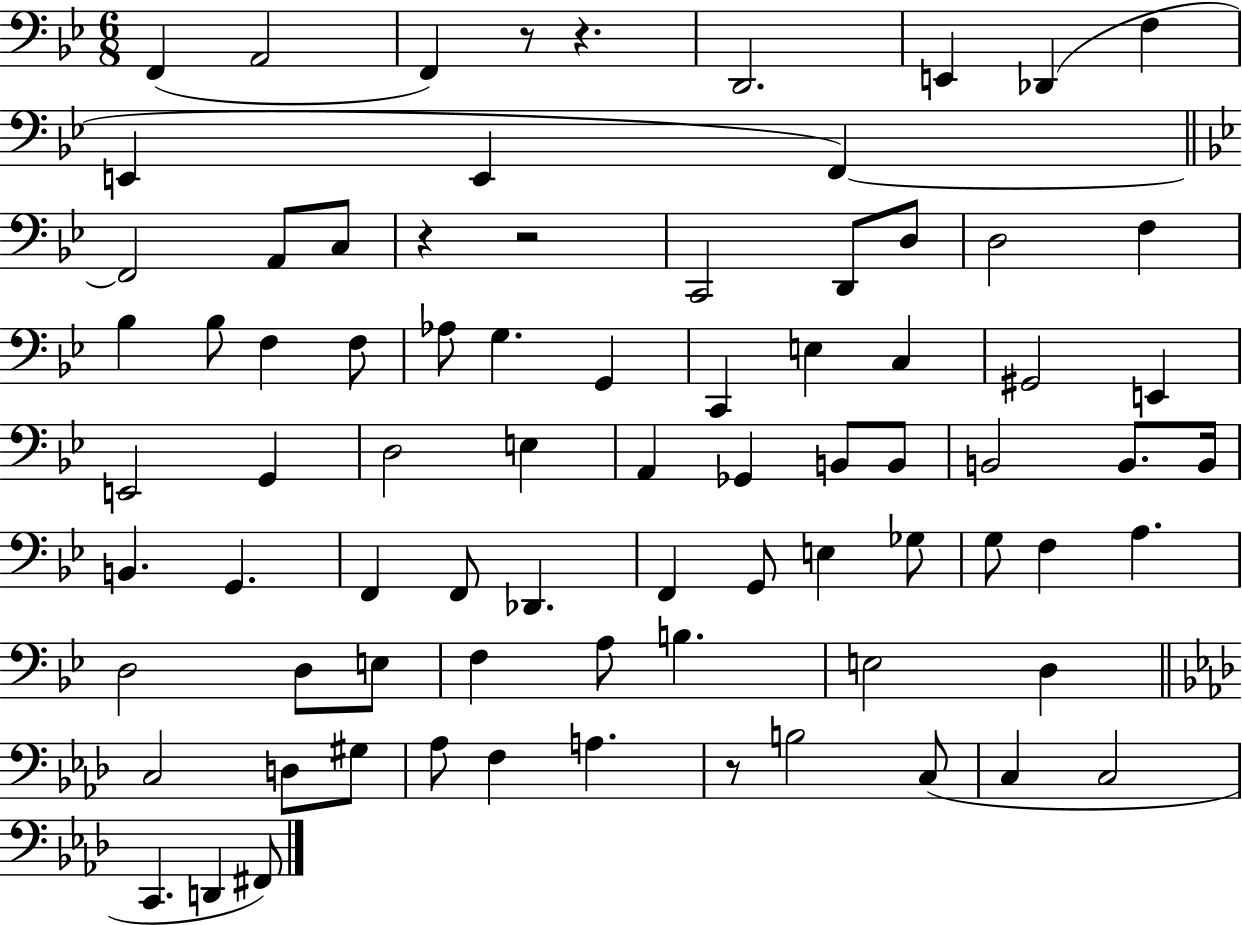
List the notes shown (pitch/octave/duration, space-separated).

F2/q A2/h F2/q R/e R/q. D2/h. E2/q Db2/q F3/q E2/q E2/q F2/q F2/h A2/e C3/e R/q R/h C2/h D2/e D3/e D3/h F3/q Bb3/q Bb3/e F3/q F3/e Ab3/e G3/q. G2/q C2/q E3/q C3/q G#2/h E2/q E2/h G2/q D3/h E3/q A2/q Gb2/q B2/e B2/e B2/h B2/e. B2/s B2/q. G2/q. F2/q F2/e Db2/q. F2/q G2/e E3/q Gb3/e G3/e F3/q A3/q. D3/h D3/e E3/e F3/q A3/e B3/q. E3/h D3/q C3/h D3/e G#3/e Ab3/e F3/q A3/q. R/e B3/h C3/e C3/q C3/h C2/q. D2/q F#2/e